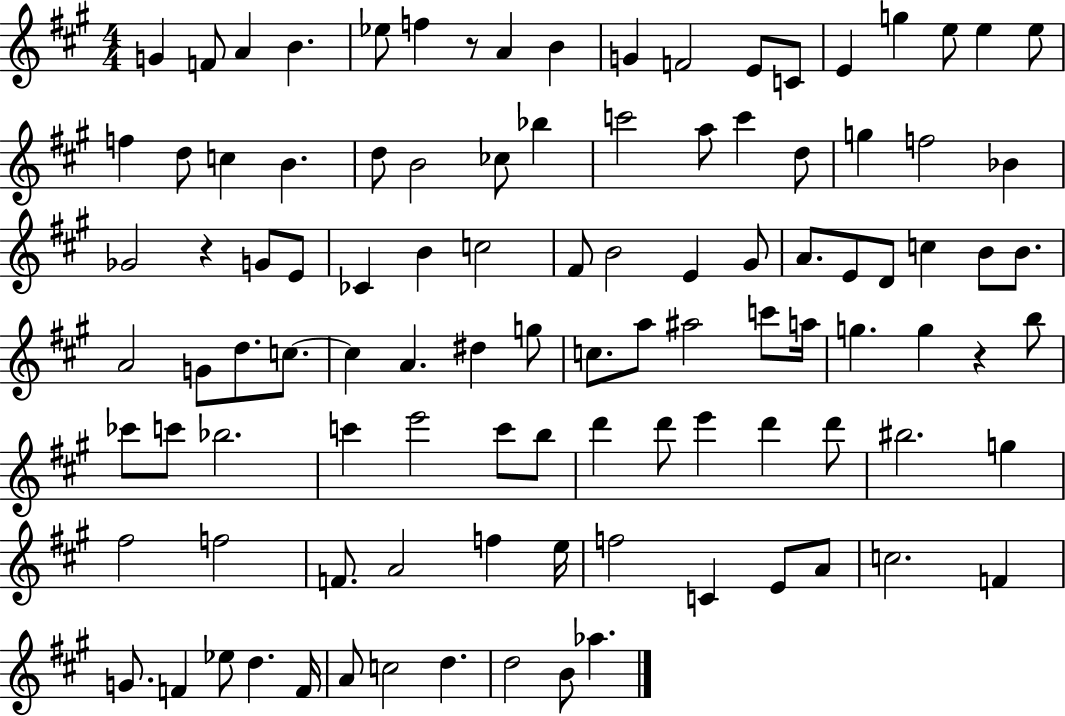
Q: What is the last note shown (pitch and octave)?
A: Ab5